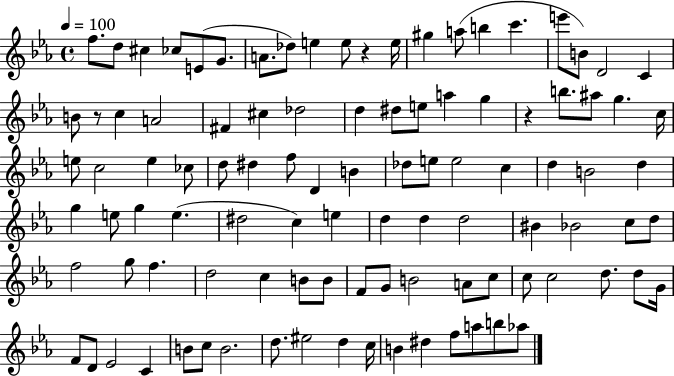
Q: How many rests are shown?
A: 3